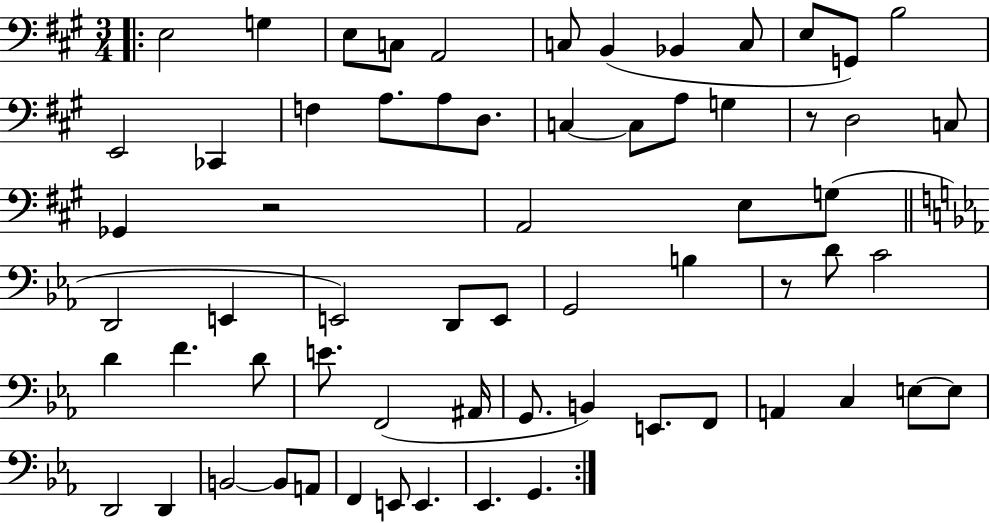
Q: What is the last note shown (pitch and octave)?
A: G2